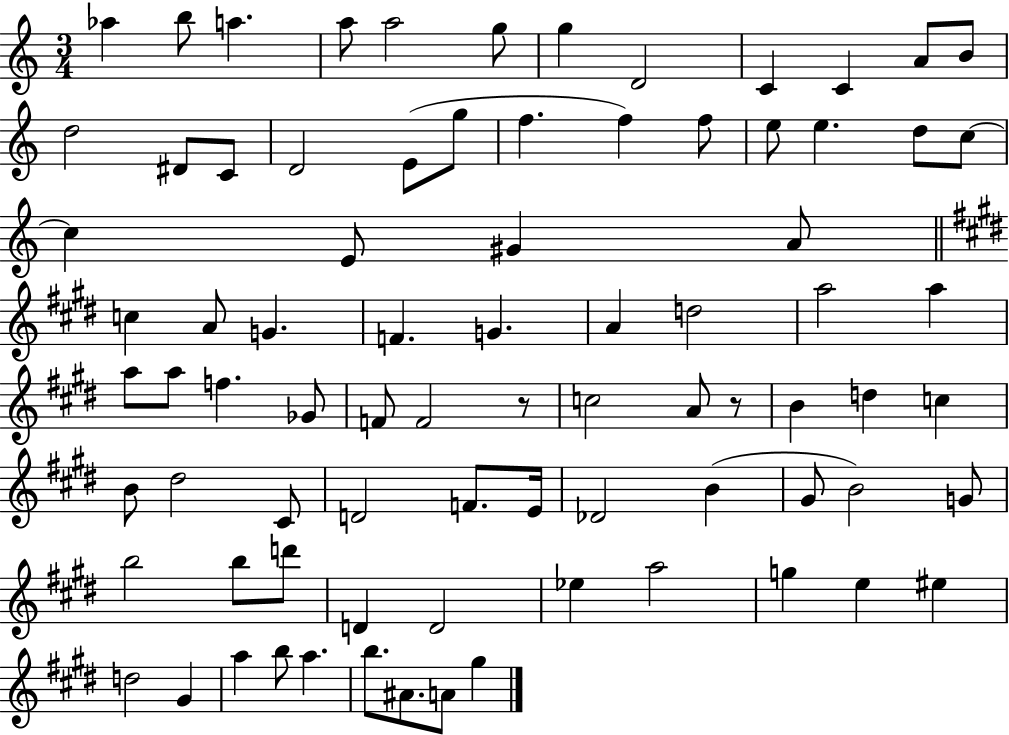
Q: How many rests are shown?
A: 2